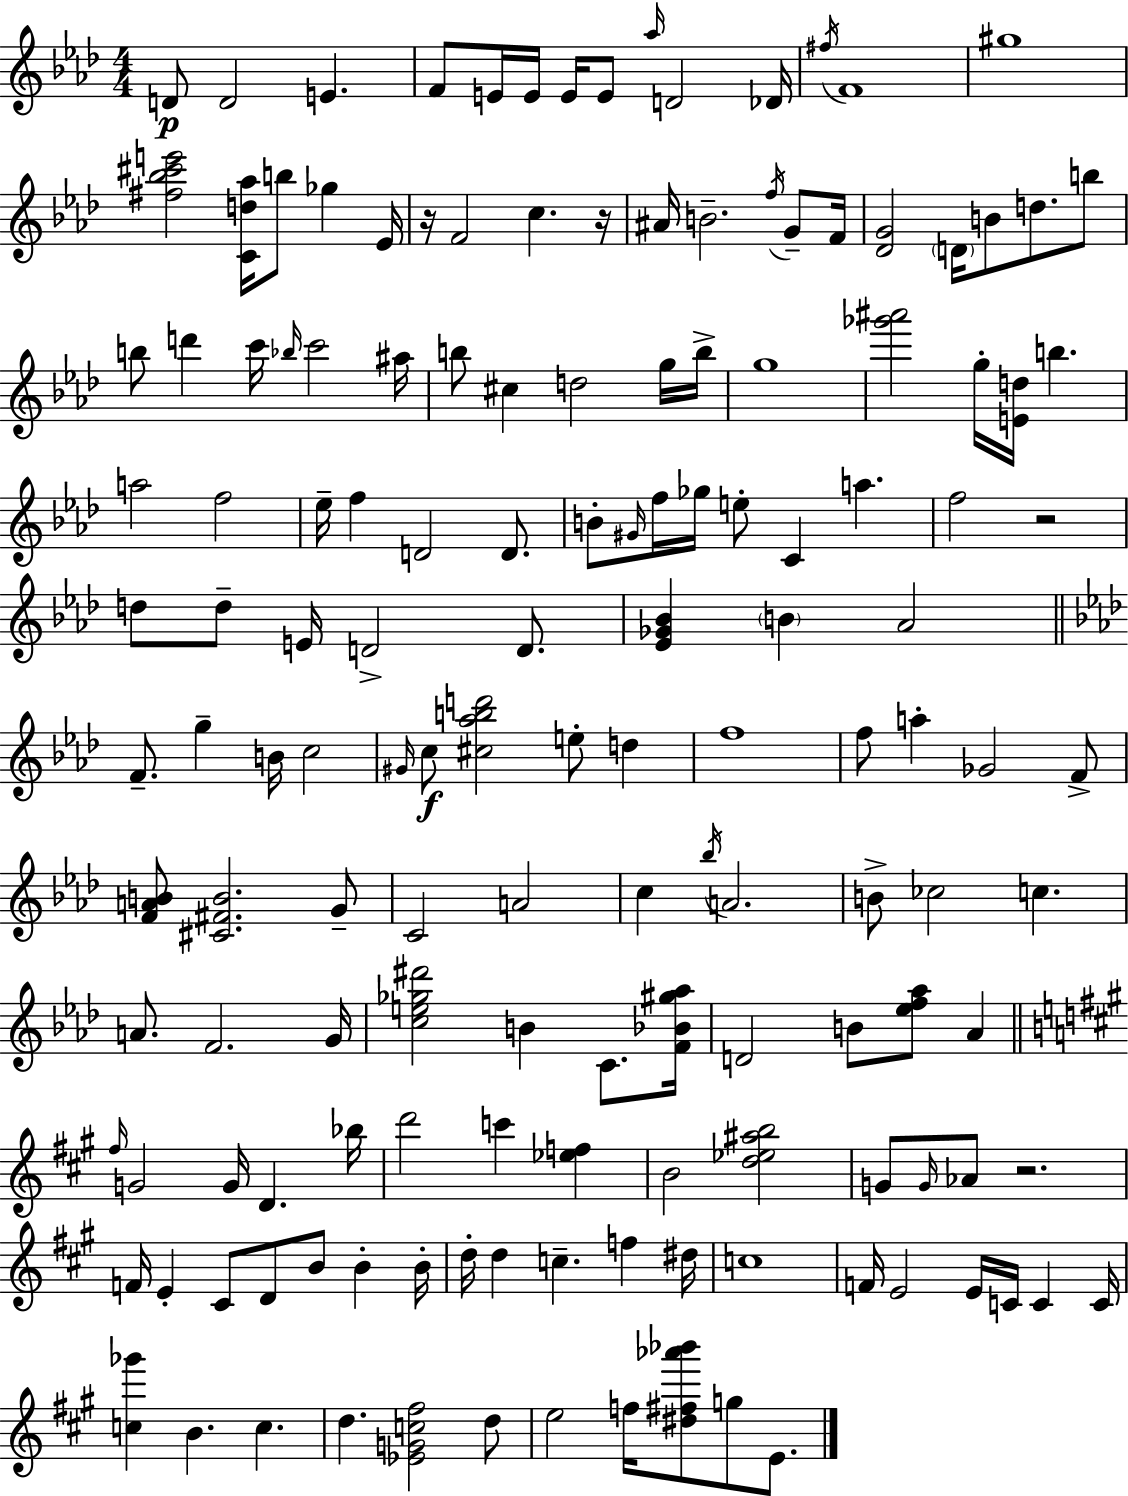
D4/e D4/h E4/q. F4/e E4/s E4/s E4/s E4/e {Ab5/s} D4/h Db4/s {F#5/s} F4/w G#5/w [F#5,Bb5,C#6,E6]/h [C4,D5,Ab5]/s B5/e Gb5/q Eb4/s R/s F4/h C5/q. R/s A#4/s B4/h. {F5/s} G4/e F4/s [Db4,G4]/h D4/s B4/e D5/e. B5/e B5/e D6/q C6/s {Bb5/s} C6/h A#5/s B5/e C#5/q D5/h G5/s B5/s G5/w [Gb6,A#6]/h G5/s [E4,D5]/s B5/q. A5/h F5/h Eb5/s F5/q D4/h D4/e. B4/e {G#4/s} F5/s Gb5/s E5/e C4/q A5/q. F5/h R/h D5/e D5/e E4/s D4/h D4/e. [Eb4,Gb4,Bb4]/q B4/q Ab4/h F4/e. G5/q B4/s C5/h {G#4/s} C5/e [C#5,Ab5,B5,D6]/h E5/e D5/q F5/w F5/e A5/q Gb4/h F4/e [F4,A4,B4]/e [C#4,F#4,B4]/h. G4/e C4/h A4/h C5/q {Bb5/s} A4/h. B4/e Cb5/h C5/q. A4/e. F4/h. G4/s [C5,E5,Gb5,D#6]/h B4/q C4/e. [F4,Bb4,G#5,Ab5]/s D4/h B4/e [Eb5,F5,Ab5]/e Ab4/q {F#5/s} G4/h G4/s D4/q. Bb5/s D6/h C6/q [Eb5,F5]/q B4/h [D5,Eb5,A#5,B5]/h G4/e {G4/s} Ab4/e R/h. F4/s E4/q C#4/e D4/e B4/e B4/q B4/s D5/s D5/q C5/q. F5/q D#5/s C5/w F4/s E4/h E4/s C4/s C4/q C4/s [C5,Gb6]/q B4/q. C5/q. D5/q. [Eb4,G4,C5,F#5]/h D5/e E5/h F5/s [D#5,F#5,Ab6,Bb6]/e G5/e E4/e.